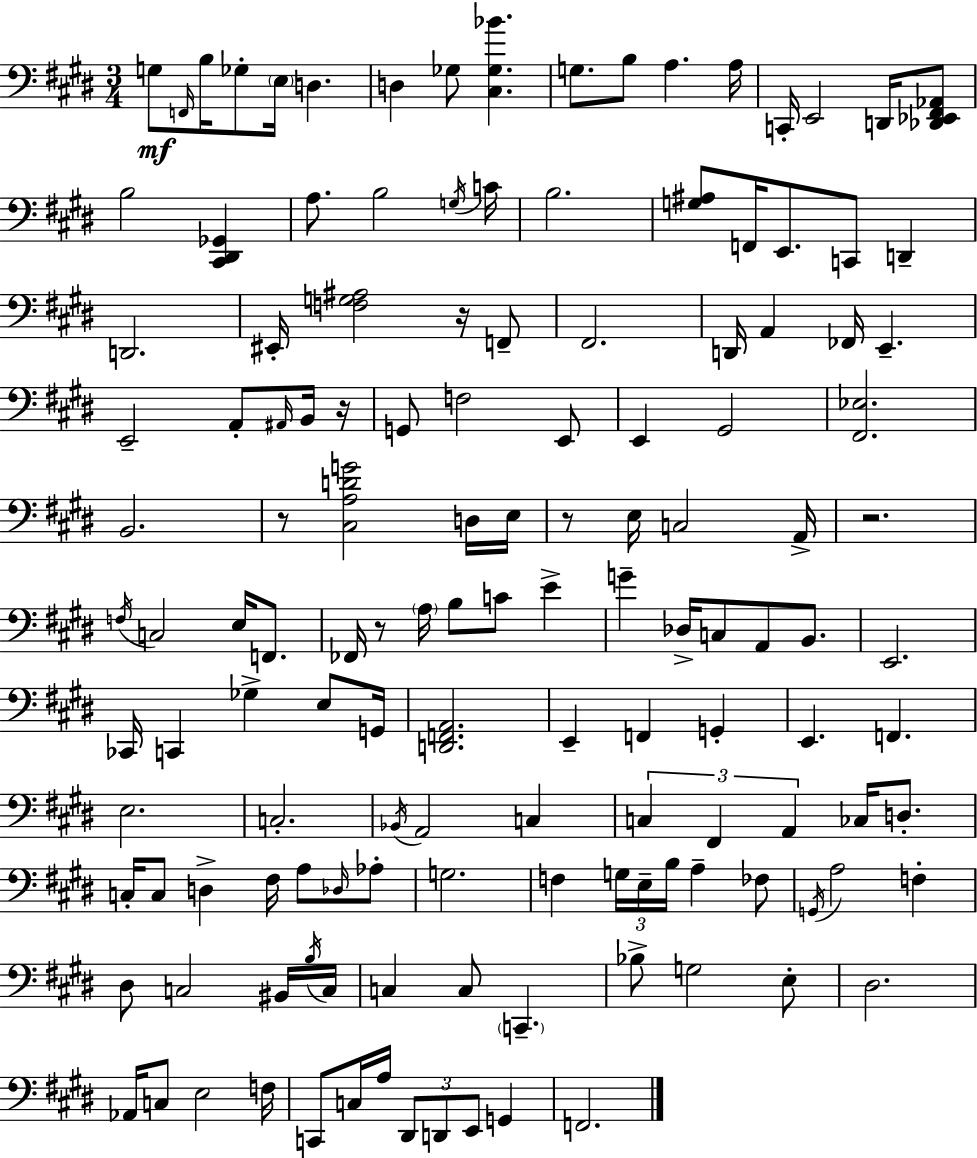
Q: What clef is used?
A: bass